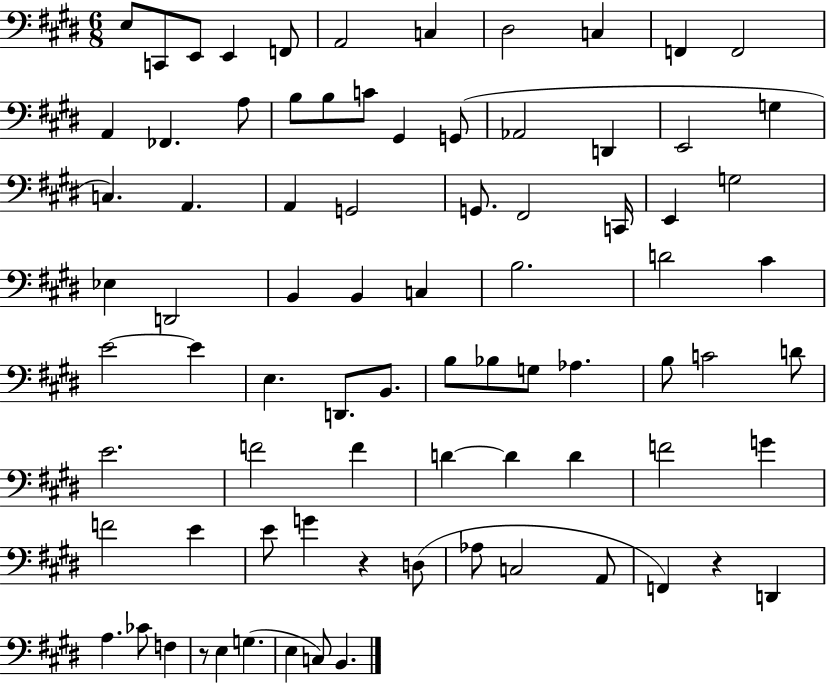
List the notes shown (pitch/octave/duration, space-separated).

E3/e C2/e E2/e E2/q F2/e A2/h C3/q D#3/h C3/q F2/q F2/h A2/q Fb2/q. A3/e B3/e B3/e C4/e G#2/q G2/e Ab2/h D2/q E2/h G3/q C3/q. A2/q. A2/q G2/h G2/e. F#2/h C2/s E2/q G3/h Eb3/q D2/h B2/q B2/q C3/q B3/h. D4/h C#4/q E4/h E4/q E3/q. D2/e. B2/e. B3/e Bb3/e G3/e Ab3/q. B3/e C4/h D4/e E4/h. F4/h F4/q D4/q D4/q D4/q F4/h G4/q F4/h E4/q E4/e G4/q R/q D3/e Ab3/e C3/h A2/e F2/q R/q D2/q A3/q. Cb4/e F3/q R/e E3/q G3/q. E3/q C3/e B2/q.